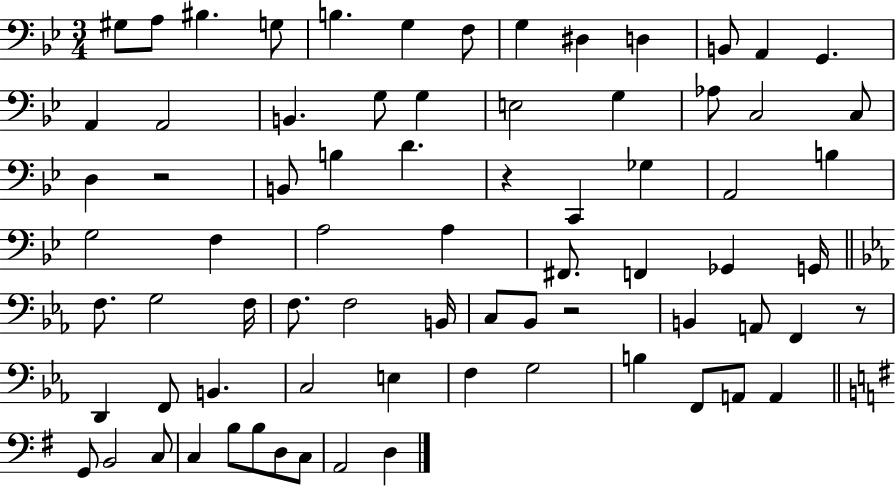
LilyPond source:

{
  \clef bass
  \numericTimeSignature
  \time 3/4
  \key bes \major
  gis8 a8 bis4. g8 | b4. g4 f8 | g4 dis4 d4 | b,8 a,4 g,4. | \break a,4 a,2 | b,4. g8 g4 | e2 g4 | aes8 c2 c8 | \break d4 r2 | b,8 b4 d'4. | r4 c,4 ges4 | a,2 b4 | \break g2 f4 | a2 a4 | fis,8. f,4 ges,4 g,16 | \bar "||" \break \key c \minor f8. g2 f16 | f8. f2 b,16 | c8 bes,8 r2 | b,4 a,8 f,4 r8 | \break d,4 f,8 b,4. | c2 e4 | f4 g2 | b4 f,8 a,8 a,4 | \break \bar "||" \break \key g \major g,8 b,2 c8 | c4 b8 b8 d8 c8 | a,2 d4 | \bar "|."
}